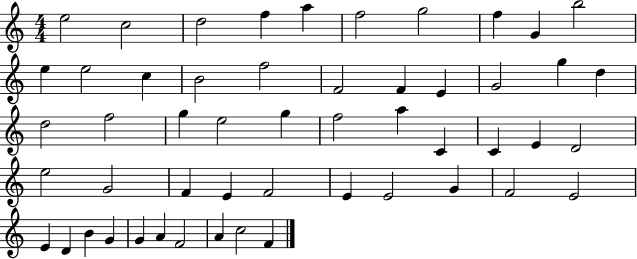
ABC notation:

X:1
T:
M:4/4
L:1/8
K:C
e4 c4 | d4 f2 a2 | f4 g4 | f2 G2 b4 |
e2 e4 c2 | B4 f4 | F4 F2 E2 | G4 g2 d2 |
d4 f4 | g2 e4 g2 | f4 a2 C2 | C2 E2 D4 |
e4 G4 | F2 E2 F4 | E2 E4 G2 | F4 E4 |
E2 D2 B2 G2 | G2 A2 F4 | A2 c4 F2 |]